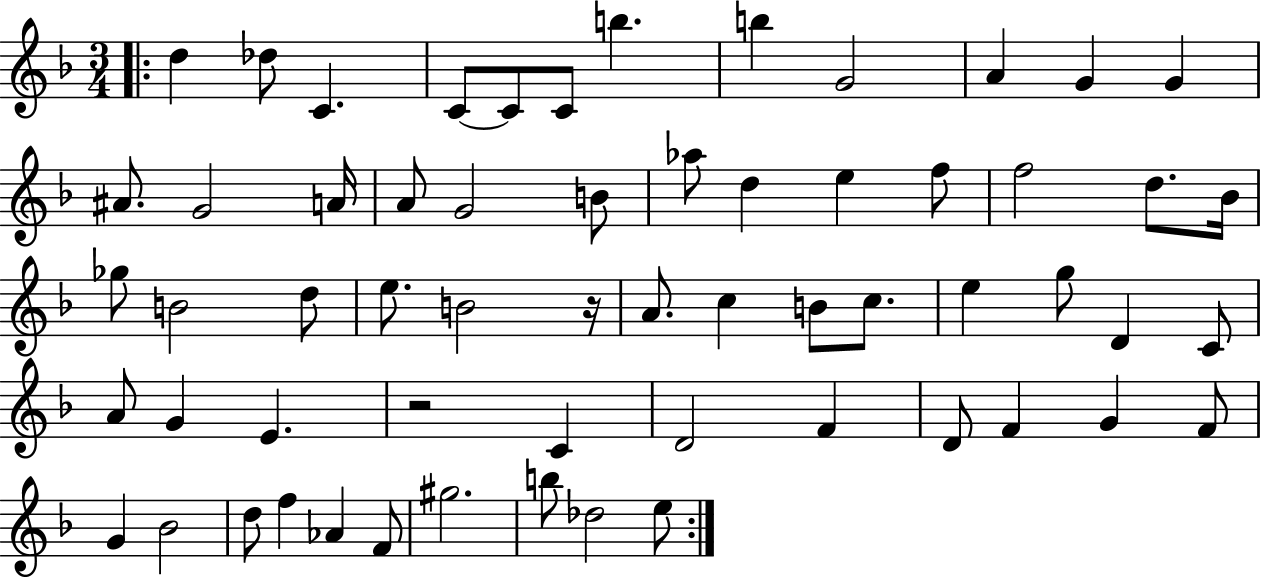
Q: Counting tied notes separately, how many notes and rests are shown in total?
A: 60